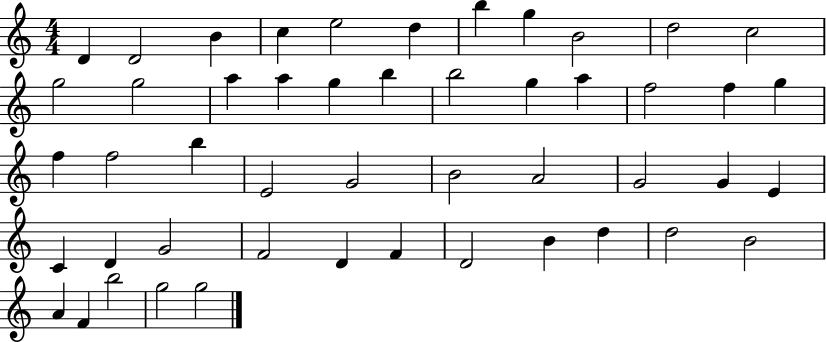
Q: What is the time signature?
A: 4/4